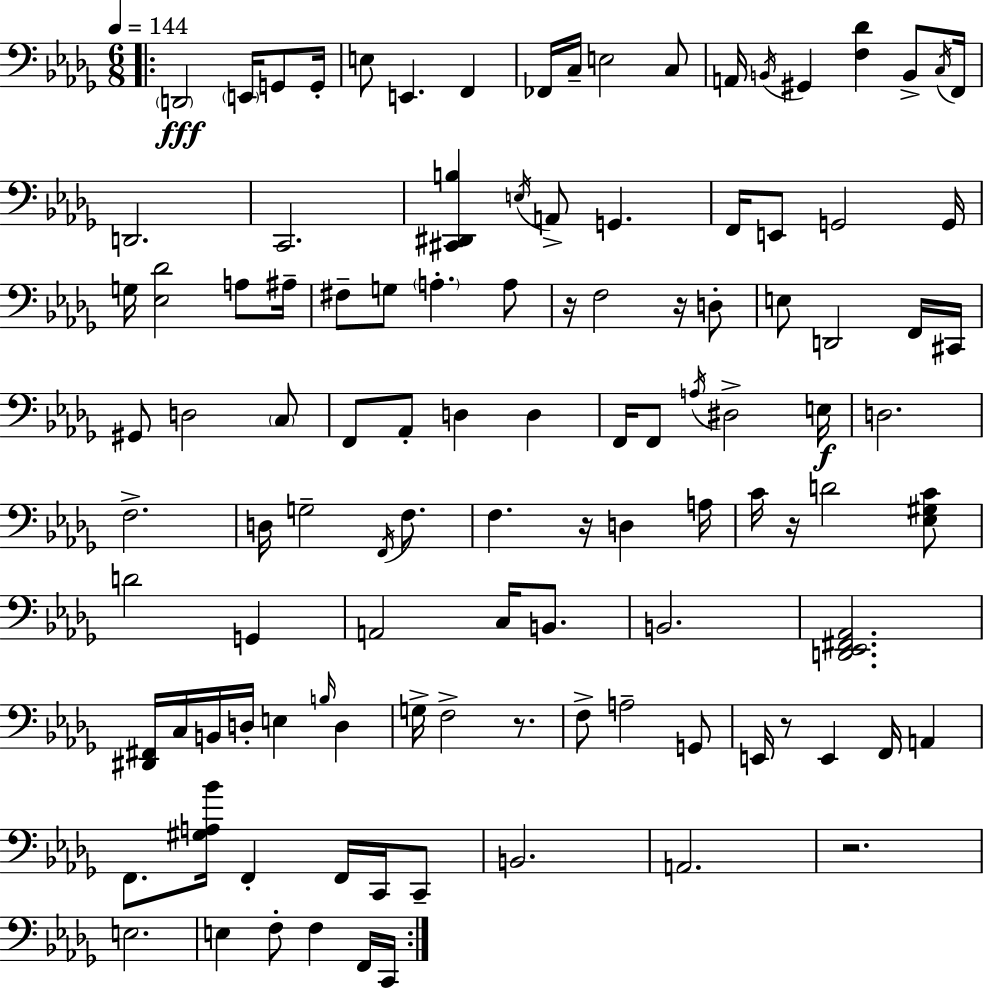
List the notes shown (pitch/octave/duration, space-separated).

D2/h E2/s G2/e G2/s E3/e E2/q. F2/q Fb2/s C3/s E3/h C3/e A2/s {B2/s} G#2/q [F3,Db4]/q B2/e {C3/s} F2/s D2/h. C2/h. [C#2,D#2,B3]/q {E3/s} A2/e G2/q. F2/s E2/e G2/h G2/s G3/s [Eb3,Db4]/h A3/e A#3/s F#3/e G3/e A3/q. A3/e R/s F3/h R/s D3/e E3/e D2/h F2/s C#2/s G#2/e D3/h C3/e F2/e Ab2/e D3/q D3/q F2/s F2/e {A3/s} D#3/h E3/s D3/h. F3/h. D3/s G3/h {F2/s} F3/e. F3/q. R/s D3/q A3/s C4/s R/s D4/h [Eb3,G#3,C4]/e D4/h G2/q A2/h C3/s B2/e. B2/h. [D2,Eb2,F#2,Ab2]/h. [D#2,F#2]/s C3/s B2/s D3/s E3/q {B3/s} D3/q G3/s F3/h R/e. F3/e A3/h G2/e E2/s R/e E2/q F2/s A2/q F2/e. [G#3,A3,Bb4]/s F2/q F2/s C2/s C2/e B2/h. A2/h. R/h. E3/h. E3/q F3/e F3/q F2/s C2/s